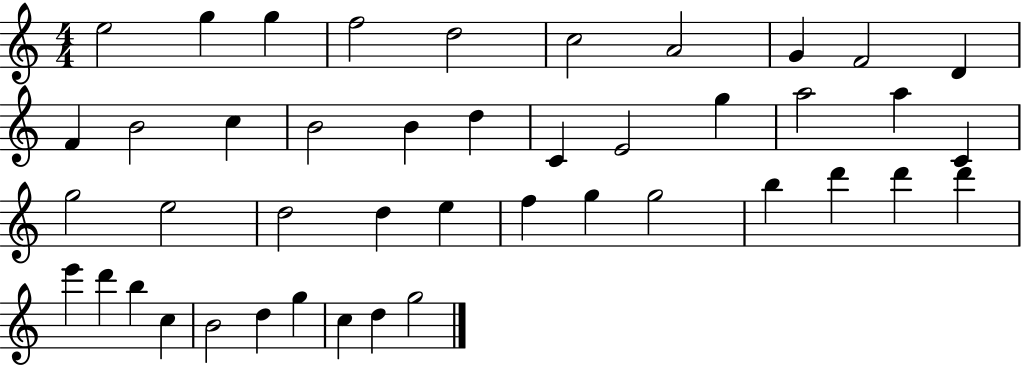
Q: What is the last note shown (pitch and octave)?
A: G5